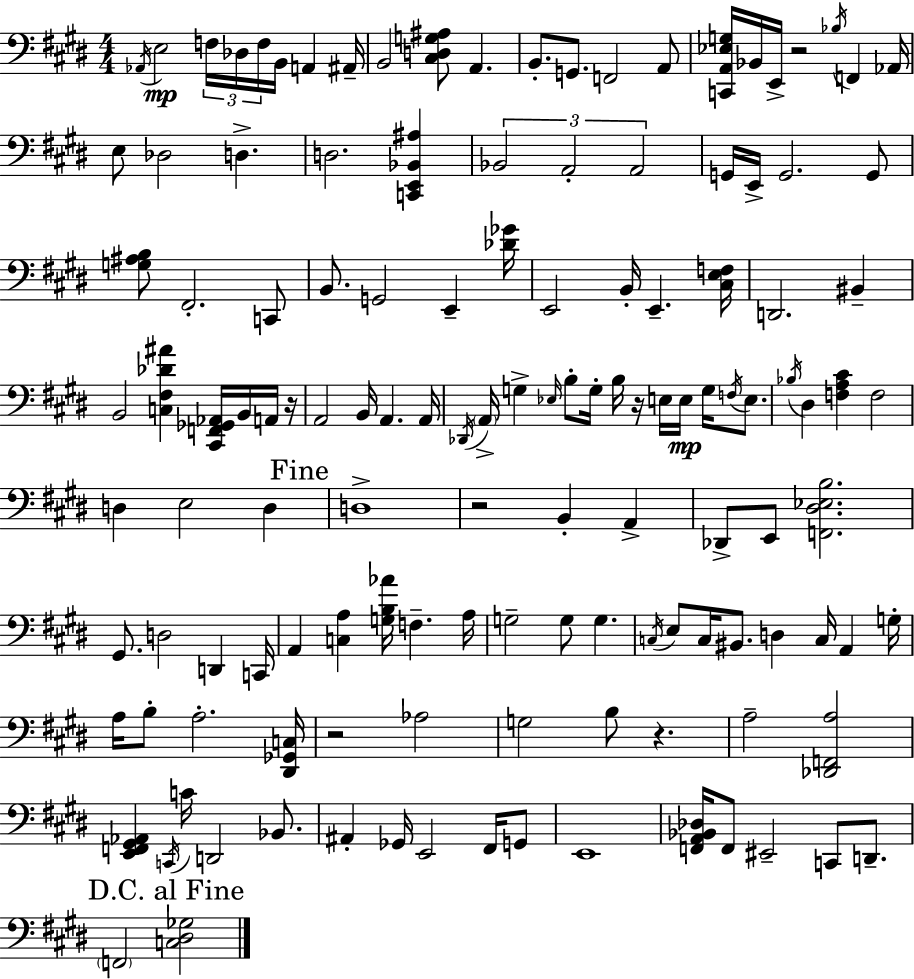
{
  \clef bass
  \numericTimeSignature
  \time 4/4
  \key e \major
  \acciaccatura { aes,16 }\mp e2 \tuplet 3/2 { f16 des16 f16 } b,16 a,4 ais,16-- | b,2 <cis d g ais>8 a,4. | b,8.-. g,8. f,2 a,8 | <c, a, ees g>16 bes,16 e,16-> r2 \acciaccatura { bes16 } f,4 aes,16 | \break e8 des2 d4.-> | d2. <c, e, bes, ais>4 | \tuplet 3/2 { bes,2 a,2-. a,2 } | g,16 e,16-> g,2. g,8 | \break <g ais b>8 fis,2.-. c,8 | b,8. g,2 e,4-- <des' ges'>16 | e,2 b,16-. e,4.-- <cis e f>16 | d,2. bis,4-- | \break b,2 <c fis des' ais'>4 <cis, f, ges, aes,>16 b,16 a,16 r16 | a,2 b,16 a,4. a,16 | \acciaccatura { des,16 } \parenthesize a,16-> g4-> \grace { ees16 } b8-. g16-. b16 r16 e16 e16\mp g16 \acciaccatura { f16 } e8. | \acciaccatura { bes16 } dis4 <f a cis'>4 f2 | \break d4 e2 d4 | \once \override Score.RehearsalMark.break-visibility = #begin-of-line-invisible \once \override Score.RehearsalMark.self-alignment-X = #RIGHT \mark "Fine" d1-> | r2 b,4-. a,4-> | des,8-> e,8 <f, dis ees b>2. | \break gis,8. d2 d,4 c,16 | a,4 <c a>4 <g b aes'>16 f4.-- a16 | g2-- g8 g4. | \acciaccatura { c16 } e8 c16 bis,8. d4 c16 a,4 g16-. | \break a16 b8-. a2.-. <dis, ges, c>16 | r2 aes2 | g2 b8 r4. | a2-- <des, f, a>2 | \break <e, f, gis, aes,>4 \acciaccatura { c,16 } c'16 d,2 bes,8. | ais,4-. ges,16 e,2 fis,16 g,8 | e,1 | <f, a, bes, des>16 f,8 eis,2-- c,8 d,8.-- | \break \parenthesize f,2 <c dis ges>2 | \once \override Score.RehearsalMark.break-visibility = #begin-of-line-invisible \once \override Score.RehearsalMark.self-alignment-X = #RIGHT \mark "D.C. al Fine" \bar "|."
}